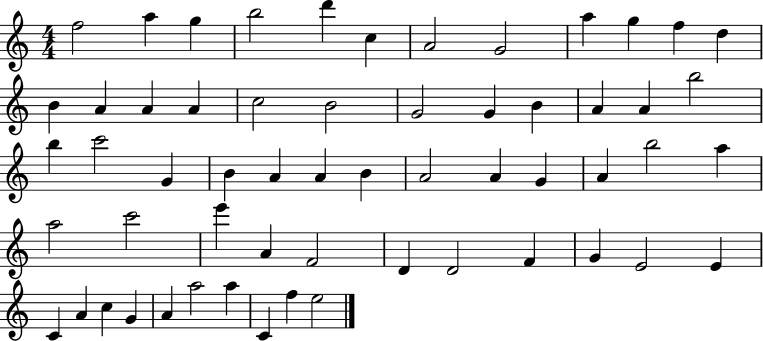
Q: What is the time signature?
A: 4/4